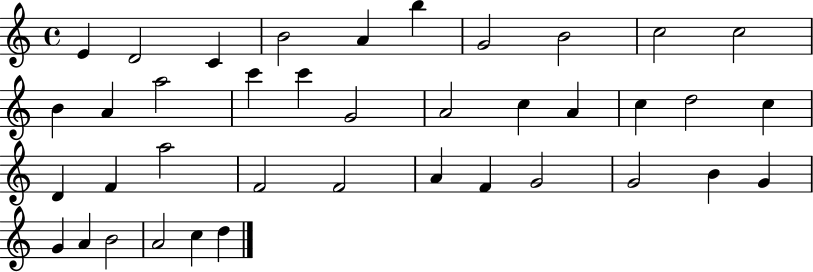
E4/q D4/h C4/q B4/h A4/q B5/q G4/h B4/h C5/h C5/h B4/q A4/q A5/h C6/q C6/q G4/h A4/h C5/q A4/q C5/q D5/h C5/q D4/q F4/q A5/h F4/h F4/h A4/q F4/q G4/h G4/h B4/q G4/q G4/q A4/q B4/h A4/h C5/q D5/q